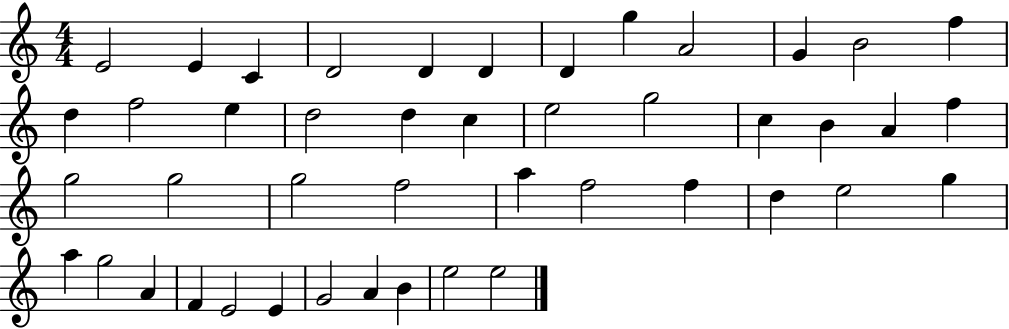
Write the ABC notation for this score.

X:1
T:
M:4/4
L:1/8
K:C
E4 E2 C2 | D4 D2 D2 | D2 g2 A4 | G2 B4 f2 |
d2 f4 e2 | d4 d2 c2 | e4 g4 | c2 B2 A2 f2 |
g4 g4 | g4 f4 | a2 f4 f2 | d2 e4 g2 |
a2 g4 A2 | F2 E4 E2 | G4 A2 B2 | e4 e4 |]